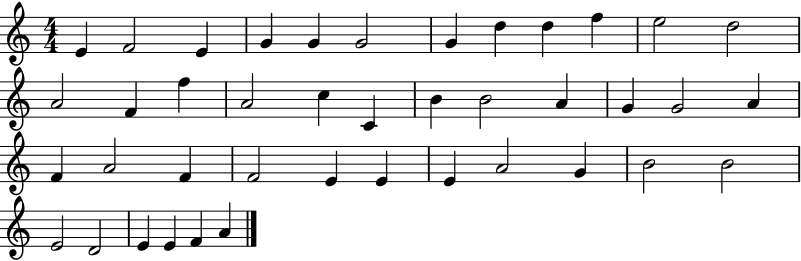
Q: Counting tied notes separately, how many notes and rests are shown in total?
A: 41